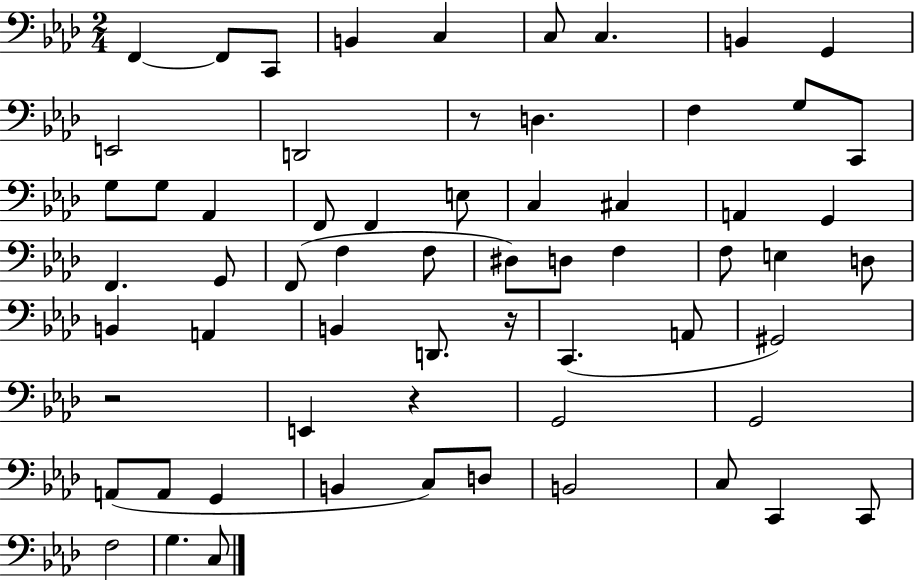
X:1
T:
M:2/4
L:1/8
K:Ab clef=bass
F,,2- F,, C,, | =B,,2 C,2 | C, C,3 | =B,,2 G,,2 |
=E,,4 | =D,,4 | z =D,3 | F,2 G, C,, |
G, G, A,,2 | F,, F,,2 =E, | C,2 ^C,2 | =A,,2 G,,2 |
F,,3 G,, | (F,, F,2 F, | ^D,) =D, F,2 | F, =E,2 =D, |
=B,,2 =A,,2 | =B,,2 =D,,3/2 z/2 | (C,,3 =A,, | ^G,,4) |
z4 | =E,,2 z2 | G,,4 | G,,4 |
(=A,, =A,, G,,2 | =B,,2 C,) =D, | =B,,4 | C, C,,2 C,, |
F,4 | G,3 C, |]